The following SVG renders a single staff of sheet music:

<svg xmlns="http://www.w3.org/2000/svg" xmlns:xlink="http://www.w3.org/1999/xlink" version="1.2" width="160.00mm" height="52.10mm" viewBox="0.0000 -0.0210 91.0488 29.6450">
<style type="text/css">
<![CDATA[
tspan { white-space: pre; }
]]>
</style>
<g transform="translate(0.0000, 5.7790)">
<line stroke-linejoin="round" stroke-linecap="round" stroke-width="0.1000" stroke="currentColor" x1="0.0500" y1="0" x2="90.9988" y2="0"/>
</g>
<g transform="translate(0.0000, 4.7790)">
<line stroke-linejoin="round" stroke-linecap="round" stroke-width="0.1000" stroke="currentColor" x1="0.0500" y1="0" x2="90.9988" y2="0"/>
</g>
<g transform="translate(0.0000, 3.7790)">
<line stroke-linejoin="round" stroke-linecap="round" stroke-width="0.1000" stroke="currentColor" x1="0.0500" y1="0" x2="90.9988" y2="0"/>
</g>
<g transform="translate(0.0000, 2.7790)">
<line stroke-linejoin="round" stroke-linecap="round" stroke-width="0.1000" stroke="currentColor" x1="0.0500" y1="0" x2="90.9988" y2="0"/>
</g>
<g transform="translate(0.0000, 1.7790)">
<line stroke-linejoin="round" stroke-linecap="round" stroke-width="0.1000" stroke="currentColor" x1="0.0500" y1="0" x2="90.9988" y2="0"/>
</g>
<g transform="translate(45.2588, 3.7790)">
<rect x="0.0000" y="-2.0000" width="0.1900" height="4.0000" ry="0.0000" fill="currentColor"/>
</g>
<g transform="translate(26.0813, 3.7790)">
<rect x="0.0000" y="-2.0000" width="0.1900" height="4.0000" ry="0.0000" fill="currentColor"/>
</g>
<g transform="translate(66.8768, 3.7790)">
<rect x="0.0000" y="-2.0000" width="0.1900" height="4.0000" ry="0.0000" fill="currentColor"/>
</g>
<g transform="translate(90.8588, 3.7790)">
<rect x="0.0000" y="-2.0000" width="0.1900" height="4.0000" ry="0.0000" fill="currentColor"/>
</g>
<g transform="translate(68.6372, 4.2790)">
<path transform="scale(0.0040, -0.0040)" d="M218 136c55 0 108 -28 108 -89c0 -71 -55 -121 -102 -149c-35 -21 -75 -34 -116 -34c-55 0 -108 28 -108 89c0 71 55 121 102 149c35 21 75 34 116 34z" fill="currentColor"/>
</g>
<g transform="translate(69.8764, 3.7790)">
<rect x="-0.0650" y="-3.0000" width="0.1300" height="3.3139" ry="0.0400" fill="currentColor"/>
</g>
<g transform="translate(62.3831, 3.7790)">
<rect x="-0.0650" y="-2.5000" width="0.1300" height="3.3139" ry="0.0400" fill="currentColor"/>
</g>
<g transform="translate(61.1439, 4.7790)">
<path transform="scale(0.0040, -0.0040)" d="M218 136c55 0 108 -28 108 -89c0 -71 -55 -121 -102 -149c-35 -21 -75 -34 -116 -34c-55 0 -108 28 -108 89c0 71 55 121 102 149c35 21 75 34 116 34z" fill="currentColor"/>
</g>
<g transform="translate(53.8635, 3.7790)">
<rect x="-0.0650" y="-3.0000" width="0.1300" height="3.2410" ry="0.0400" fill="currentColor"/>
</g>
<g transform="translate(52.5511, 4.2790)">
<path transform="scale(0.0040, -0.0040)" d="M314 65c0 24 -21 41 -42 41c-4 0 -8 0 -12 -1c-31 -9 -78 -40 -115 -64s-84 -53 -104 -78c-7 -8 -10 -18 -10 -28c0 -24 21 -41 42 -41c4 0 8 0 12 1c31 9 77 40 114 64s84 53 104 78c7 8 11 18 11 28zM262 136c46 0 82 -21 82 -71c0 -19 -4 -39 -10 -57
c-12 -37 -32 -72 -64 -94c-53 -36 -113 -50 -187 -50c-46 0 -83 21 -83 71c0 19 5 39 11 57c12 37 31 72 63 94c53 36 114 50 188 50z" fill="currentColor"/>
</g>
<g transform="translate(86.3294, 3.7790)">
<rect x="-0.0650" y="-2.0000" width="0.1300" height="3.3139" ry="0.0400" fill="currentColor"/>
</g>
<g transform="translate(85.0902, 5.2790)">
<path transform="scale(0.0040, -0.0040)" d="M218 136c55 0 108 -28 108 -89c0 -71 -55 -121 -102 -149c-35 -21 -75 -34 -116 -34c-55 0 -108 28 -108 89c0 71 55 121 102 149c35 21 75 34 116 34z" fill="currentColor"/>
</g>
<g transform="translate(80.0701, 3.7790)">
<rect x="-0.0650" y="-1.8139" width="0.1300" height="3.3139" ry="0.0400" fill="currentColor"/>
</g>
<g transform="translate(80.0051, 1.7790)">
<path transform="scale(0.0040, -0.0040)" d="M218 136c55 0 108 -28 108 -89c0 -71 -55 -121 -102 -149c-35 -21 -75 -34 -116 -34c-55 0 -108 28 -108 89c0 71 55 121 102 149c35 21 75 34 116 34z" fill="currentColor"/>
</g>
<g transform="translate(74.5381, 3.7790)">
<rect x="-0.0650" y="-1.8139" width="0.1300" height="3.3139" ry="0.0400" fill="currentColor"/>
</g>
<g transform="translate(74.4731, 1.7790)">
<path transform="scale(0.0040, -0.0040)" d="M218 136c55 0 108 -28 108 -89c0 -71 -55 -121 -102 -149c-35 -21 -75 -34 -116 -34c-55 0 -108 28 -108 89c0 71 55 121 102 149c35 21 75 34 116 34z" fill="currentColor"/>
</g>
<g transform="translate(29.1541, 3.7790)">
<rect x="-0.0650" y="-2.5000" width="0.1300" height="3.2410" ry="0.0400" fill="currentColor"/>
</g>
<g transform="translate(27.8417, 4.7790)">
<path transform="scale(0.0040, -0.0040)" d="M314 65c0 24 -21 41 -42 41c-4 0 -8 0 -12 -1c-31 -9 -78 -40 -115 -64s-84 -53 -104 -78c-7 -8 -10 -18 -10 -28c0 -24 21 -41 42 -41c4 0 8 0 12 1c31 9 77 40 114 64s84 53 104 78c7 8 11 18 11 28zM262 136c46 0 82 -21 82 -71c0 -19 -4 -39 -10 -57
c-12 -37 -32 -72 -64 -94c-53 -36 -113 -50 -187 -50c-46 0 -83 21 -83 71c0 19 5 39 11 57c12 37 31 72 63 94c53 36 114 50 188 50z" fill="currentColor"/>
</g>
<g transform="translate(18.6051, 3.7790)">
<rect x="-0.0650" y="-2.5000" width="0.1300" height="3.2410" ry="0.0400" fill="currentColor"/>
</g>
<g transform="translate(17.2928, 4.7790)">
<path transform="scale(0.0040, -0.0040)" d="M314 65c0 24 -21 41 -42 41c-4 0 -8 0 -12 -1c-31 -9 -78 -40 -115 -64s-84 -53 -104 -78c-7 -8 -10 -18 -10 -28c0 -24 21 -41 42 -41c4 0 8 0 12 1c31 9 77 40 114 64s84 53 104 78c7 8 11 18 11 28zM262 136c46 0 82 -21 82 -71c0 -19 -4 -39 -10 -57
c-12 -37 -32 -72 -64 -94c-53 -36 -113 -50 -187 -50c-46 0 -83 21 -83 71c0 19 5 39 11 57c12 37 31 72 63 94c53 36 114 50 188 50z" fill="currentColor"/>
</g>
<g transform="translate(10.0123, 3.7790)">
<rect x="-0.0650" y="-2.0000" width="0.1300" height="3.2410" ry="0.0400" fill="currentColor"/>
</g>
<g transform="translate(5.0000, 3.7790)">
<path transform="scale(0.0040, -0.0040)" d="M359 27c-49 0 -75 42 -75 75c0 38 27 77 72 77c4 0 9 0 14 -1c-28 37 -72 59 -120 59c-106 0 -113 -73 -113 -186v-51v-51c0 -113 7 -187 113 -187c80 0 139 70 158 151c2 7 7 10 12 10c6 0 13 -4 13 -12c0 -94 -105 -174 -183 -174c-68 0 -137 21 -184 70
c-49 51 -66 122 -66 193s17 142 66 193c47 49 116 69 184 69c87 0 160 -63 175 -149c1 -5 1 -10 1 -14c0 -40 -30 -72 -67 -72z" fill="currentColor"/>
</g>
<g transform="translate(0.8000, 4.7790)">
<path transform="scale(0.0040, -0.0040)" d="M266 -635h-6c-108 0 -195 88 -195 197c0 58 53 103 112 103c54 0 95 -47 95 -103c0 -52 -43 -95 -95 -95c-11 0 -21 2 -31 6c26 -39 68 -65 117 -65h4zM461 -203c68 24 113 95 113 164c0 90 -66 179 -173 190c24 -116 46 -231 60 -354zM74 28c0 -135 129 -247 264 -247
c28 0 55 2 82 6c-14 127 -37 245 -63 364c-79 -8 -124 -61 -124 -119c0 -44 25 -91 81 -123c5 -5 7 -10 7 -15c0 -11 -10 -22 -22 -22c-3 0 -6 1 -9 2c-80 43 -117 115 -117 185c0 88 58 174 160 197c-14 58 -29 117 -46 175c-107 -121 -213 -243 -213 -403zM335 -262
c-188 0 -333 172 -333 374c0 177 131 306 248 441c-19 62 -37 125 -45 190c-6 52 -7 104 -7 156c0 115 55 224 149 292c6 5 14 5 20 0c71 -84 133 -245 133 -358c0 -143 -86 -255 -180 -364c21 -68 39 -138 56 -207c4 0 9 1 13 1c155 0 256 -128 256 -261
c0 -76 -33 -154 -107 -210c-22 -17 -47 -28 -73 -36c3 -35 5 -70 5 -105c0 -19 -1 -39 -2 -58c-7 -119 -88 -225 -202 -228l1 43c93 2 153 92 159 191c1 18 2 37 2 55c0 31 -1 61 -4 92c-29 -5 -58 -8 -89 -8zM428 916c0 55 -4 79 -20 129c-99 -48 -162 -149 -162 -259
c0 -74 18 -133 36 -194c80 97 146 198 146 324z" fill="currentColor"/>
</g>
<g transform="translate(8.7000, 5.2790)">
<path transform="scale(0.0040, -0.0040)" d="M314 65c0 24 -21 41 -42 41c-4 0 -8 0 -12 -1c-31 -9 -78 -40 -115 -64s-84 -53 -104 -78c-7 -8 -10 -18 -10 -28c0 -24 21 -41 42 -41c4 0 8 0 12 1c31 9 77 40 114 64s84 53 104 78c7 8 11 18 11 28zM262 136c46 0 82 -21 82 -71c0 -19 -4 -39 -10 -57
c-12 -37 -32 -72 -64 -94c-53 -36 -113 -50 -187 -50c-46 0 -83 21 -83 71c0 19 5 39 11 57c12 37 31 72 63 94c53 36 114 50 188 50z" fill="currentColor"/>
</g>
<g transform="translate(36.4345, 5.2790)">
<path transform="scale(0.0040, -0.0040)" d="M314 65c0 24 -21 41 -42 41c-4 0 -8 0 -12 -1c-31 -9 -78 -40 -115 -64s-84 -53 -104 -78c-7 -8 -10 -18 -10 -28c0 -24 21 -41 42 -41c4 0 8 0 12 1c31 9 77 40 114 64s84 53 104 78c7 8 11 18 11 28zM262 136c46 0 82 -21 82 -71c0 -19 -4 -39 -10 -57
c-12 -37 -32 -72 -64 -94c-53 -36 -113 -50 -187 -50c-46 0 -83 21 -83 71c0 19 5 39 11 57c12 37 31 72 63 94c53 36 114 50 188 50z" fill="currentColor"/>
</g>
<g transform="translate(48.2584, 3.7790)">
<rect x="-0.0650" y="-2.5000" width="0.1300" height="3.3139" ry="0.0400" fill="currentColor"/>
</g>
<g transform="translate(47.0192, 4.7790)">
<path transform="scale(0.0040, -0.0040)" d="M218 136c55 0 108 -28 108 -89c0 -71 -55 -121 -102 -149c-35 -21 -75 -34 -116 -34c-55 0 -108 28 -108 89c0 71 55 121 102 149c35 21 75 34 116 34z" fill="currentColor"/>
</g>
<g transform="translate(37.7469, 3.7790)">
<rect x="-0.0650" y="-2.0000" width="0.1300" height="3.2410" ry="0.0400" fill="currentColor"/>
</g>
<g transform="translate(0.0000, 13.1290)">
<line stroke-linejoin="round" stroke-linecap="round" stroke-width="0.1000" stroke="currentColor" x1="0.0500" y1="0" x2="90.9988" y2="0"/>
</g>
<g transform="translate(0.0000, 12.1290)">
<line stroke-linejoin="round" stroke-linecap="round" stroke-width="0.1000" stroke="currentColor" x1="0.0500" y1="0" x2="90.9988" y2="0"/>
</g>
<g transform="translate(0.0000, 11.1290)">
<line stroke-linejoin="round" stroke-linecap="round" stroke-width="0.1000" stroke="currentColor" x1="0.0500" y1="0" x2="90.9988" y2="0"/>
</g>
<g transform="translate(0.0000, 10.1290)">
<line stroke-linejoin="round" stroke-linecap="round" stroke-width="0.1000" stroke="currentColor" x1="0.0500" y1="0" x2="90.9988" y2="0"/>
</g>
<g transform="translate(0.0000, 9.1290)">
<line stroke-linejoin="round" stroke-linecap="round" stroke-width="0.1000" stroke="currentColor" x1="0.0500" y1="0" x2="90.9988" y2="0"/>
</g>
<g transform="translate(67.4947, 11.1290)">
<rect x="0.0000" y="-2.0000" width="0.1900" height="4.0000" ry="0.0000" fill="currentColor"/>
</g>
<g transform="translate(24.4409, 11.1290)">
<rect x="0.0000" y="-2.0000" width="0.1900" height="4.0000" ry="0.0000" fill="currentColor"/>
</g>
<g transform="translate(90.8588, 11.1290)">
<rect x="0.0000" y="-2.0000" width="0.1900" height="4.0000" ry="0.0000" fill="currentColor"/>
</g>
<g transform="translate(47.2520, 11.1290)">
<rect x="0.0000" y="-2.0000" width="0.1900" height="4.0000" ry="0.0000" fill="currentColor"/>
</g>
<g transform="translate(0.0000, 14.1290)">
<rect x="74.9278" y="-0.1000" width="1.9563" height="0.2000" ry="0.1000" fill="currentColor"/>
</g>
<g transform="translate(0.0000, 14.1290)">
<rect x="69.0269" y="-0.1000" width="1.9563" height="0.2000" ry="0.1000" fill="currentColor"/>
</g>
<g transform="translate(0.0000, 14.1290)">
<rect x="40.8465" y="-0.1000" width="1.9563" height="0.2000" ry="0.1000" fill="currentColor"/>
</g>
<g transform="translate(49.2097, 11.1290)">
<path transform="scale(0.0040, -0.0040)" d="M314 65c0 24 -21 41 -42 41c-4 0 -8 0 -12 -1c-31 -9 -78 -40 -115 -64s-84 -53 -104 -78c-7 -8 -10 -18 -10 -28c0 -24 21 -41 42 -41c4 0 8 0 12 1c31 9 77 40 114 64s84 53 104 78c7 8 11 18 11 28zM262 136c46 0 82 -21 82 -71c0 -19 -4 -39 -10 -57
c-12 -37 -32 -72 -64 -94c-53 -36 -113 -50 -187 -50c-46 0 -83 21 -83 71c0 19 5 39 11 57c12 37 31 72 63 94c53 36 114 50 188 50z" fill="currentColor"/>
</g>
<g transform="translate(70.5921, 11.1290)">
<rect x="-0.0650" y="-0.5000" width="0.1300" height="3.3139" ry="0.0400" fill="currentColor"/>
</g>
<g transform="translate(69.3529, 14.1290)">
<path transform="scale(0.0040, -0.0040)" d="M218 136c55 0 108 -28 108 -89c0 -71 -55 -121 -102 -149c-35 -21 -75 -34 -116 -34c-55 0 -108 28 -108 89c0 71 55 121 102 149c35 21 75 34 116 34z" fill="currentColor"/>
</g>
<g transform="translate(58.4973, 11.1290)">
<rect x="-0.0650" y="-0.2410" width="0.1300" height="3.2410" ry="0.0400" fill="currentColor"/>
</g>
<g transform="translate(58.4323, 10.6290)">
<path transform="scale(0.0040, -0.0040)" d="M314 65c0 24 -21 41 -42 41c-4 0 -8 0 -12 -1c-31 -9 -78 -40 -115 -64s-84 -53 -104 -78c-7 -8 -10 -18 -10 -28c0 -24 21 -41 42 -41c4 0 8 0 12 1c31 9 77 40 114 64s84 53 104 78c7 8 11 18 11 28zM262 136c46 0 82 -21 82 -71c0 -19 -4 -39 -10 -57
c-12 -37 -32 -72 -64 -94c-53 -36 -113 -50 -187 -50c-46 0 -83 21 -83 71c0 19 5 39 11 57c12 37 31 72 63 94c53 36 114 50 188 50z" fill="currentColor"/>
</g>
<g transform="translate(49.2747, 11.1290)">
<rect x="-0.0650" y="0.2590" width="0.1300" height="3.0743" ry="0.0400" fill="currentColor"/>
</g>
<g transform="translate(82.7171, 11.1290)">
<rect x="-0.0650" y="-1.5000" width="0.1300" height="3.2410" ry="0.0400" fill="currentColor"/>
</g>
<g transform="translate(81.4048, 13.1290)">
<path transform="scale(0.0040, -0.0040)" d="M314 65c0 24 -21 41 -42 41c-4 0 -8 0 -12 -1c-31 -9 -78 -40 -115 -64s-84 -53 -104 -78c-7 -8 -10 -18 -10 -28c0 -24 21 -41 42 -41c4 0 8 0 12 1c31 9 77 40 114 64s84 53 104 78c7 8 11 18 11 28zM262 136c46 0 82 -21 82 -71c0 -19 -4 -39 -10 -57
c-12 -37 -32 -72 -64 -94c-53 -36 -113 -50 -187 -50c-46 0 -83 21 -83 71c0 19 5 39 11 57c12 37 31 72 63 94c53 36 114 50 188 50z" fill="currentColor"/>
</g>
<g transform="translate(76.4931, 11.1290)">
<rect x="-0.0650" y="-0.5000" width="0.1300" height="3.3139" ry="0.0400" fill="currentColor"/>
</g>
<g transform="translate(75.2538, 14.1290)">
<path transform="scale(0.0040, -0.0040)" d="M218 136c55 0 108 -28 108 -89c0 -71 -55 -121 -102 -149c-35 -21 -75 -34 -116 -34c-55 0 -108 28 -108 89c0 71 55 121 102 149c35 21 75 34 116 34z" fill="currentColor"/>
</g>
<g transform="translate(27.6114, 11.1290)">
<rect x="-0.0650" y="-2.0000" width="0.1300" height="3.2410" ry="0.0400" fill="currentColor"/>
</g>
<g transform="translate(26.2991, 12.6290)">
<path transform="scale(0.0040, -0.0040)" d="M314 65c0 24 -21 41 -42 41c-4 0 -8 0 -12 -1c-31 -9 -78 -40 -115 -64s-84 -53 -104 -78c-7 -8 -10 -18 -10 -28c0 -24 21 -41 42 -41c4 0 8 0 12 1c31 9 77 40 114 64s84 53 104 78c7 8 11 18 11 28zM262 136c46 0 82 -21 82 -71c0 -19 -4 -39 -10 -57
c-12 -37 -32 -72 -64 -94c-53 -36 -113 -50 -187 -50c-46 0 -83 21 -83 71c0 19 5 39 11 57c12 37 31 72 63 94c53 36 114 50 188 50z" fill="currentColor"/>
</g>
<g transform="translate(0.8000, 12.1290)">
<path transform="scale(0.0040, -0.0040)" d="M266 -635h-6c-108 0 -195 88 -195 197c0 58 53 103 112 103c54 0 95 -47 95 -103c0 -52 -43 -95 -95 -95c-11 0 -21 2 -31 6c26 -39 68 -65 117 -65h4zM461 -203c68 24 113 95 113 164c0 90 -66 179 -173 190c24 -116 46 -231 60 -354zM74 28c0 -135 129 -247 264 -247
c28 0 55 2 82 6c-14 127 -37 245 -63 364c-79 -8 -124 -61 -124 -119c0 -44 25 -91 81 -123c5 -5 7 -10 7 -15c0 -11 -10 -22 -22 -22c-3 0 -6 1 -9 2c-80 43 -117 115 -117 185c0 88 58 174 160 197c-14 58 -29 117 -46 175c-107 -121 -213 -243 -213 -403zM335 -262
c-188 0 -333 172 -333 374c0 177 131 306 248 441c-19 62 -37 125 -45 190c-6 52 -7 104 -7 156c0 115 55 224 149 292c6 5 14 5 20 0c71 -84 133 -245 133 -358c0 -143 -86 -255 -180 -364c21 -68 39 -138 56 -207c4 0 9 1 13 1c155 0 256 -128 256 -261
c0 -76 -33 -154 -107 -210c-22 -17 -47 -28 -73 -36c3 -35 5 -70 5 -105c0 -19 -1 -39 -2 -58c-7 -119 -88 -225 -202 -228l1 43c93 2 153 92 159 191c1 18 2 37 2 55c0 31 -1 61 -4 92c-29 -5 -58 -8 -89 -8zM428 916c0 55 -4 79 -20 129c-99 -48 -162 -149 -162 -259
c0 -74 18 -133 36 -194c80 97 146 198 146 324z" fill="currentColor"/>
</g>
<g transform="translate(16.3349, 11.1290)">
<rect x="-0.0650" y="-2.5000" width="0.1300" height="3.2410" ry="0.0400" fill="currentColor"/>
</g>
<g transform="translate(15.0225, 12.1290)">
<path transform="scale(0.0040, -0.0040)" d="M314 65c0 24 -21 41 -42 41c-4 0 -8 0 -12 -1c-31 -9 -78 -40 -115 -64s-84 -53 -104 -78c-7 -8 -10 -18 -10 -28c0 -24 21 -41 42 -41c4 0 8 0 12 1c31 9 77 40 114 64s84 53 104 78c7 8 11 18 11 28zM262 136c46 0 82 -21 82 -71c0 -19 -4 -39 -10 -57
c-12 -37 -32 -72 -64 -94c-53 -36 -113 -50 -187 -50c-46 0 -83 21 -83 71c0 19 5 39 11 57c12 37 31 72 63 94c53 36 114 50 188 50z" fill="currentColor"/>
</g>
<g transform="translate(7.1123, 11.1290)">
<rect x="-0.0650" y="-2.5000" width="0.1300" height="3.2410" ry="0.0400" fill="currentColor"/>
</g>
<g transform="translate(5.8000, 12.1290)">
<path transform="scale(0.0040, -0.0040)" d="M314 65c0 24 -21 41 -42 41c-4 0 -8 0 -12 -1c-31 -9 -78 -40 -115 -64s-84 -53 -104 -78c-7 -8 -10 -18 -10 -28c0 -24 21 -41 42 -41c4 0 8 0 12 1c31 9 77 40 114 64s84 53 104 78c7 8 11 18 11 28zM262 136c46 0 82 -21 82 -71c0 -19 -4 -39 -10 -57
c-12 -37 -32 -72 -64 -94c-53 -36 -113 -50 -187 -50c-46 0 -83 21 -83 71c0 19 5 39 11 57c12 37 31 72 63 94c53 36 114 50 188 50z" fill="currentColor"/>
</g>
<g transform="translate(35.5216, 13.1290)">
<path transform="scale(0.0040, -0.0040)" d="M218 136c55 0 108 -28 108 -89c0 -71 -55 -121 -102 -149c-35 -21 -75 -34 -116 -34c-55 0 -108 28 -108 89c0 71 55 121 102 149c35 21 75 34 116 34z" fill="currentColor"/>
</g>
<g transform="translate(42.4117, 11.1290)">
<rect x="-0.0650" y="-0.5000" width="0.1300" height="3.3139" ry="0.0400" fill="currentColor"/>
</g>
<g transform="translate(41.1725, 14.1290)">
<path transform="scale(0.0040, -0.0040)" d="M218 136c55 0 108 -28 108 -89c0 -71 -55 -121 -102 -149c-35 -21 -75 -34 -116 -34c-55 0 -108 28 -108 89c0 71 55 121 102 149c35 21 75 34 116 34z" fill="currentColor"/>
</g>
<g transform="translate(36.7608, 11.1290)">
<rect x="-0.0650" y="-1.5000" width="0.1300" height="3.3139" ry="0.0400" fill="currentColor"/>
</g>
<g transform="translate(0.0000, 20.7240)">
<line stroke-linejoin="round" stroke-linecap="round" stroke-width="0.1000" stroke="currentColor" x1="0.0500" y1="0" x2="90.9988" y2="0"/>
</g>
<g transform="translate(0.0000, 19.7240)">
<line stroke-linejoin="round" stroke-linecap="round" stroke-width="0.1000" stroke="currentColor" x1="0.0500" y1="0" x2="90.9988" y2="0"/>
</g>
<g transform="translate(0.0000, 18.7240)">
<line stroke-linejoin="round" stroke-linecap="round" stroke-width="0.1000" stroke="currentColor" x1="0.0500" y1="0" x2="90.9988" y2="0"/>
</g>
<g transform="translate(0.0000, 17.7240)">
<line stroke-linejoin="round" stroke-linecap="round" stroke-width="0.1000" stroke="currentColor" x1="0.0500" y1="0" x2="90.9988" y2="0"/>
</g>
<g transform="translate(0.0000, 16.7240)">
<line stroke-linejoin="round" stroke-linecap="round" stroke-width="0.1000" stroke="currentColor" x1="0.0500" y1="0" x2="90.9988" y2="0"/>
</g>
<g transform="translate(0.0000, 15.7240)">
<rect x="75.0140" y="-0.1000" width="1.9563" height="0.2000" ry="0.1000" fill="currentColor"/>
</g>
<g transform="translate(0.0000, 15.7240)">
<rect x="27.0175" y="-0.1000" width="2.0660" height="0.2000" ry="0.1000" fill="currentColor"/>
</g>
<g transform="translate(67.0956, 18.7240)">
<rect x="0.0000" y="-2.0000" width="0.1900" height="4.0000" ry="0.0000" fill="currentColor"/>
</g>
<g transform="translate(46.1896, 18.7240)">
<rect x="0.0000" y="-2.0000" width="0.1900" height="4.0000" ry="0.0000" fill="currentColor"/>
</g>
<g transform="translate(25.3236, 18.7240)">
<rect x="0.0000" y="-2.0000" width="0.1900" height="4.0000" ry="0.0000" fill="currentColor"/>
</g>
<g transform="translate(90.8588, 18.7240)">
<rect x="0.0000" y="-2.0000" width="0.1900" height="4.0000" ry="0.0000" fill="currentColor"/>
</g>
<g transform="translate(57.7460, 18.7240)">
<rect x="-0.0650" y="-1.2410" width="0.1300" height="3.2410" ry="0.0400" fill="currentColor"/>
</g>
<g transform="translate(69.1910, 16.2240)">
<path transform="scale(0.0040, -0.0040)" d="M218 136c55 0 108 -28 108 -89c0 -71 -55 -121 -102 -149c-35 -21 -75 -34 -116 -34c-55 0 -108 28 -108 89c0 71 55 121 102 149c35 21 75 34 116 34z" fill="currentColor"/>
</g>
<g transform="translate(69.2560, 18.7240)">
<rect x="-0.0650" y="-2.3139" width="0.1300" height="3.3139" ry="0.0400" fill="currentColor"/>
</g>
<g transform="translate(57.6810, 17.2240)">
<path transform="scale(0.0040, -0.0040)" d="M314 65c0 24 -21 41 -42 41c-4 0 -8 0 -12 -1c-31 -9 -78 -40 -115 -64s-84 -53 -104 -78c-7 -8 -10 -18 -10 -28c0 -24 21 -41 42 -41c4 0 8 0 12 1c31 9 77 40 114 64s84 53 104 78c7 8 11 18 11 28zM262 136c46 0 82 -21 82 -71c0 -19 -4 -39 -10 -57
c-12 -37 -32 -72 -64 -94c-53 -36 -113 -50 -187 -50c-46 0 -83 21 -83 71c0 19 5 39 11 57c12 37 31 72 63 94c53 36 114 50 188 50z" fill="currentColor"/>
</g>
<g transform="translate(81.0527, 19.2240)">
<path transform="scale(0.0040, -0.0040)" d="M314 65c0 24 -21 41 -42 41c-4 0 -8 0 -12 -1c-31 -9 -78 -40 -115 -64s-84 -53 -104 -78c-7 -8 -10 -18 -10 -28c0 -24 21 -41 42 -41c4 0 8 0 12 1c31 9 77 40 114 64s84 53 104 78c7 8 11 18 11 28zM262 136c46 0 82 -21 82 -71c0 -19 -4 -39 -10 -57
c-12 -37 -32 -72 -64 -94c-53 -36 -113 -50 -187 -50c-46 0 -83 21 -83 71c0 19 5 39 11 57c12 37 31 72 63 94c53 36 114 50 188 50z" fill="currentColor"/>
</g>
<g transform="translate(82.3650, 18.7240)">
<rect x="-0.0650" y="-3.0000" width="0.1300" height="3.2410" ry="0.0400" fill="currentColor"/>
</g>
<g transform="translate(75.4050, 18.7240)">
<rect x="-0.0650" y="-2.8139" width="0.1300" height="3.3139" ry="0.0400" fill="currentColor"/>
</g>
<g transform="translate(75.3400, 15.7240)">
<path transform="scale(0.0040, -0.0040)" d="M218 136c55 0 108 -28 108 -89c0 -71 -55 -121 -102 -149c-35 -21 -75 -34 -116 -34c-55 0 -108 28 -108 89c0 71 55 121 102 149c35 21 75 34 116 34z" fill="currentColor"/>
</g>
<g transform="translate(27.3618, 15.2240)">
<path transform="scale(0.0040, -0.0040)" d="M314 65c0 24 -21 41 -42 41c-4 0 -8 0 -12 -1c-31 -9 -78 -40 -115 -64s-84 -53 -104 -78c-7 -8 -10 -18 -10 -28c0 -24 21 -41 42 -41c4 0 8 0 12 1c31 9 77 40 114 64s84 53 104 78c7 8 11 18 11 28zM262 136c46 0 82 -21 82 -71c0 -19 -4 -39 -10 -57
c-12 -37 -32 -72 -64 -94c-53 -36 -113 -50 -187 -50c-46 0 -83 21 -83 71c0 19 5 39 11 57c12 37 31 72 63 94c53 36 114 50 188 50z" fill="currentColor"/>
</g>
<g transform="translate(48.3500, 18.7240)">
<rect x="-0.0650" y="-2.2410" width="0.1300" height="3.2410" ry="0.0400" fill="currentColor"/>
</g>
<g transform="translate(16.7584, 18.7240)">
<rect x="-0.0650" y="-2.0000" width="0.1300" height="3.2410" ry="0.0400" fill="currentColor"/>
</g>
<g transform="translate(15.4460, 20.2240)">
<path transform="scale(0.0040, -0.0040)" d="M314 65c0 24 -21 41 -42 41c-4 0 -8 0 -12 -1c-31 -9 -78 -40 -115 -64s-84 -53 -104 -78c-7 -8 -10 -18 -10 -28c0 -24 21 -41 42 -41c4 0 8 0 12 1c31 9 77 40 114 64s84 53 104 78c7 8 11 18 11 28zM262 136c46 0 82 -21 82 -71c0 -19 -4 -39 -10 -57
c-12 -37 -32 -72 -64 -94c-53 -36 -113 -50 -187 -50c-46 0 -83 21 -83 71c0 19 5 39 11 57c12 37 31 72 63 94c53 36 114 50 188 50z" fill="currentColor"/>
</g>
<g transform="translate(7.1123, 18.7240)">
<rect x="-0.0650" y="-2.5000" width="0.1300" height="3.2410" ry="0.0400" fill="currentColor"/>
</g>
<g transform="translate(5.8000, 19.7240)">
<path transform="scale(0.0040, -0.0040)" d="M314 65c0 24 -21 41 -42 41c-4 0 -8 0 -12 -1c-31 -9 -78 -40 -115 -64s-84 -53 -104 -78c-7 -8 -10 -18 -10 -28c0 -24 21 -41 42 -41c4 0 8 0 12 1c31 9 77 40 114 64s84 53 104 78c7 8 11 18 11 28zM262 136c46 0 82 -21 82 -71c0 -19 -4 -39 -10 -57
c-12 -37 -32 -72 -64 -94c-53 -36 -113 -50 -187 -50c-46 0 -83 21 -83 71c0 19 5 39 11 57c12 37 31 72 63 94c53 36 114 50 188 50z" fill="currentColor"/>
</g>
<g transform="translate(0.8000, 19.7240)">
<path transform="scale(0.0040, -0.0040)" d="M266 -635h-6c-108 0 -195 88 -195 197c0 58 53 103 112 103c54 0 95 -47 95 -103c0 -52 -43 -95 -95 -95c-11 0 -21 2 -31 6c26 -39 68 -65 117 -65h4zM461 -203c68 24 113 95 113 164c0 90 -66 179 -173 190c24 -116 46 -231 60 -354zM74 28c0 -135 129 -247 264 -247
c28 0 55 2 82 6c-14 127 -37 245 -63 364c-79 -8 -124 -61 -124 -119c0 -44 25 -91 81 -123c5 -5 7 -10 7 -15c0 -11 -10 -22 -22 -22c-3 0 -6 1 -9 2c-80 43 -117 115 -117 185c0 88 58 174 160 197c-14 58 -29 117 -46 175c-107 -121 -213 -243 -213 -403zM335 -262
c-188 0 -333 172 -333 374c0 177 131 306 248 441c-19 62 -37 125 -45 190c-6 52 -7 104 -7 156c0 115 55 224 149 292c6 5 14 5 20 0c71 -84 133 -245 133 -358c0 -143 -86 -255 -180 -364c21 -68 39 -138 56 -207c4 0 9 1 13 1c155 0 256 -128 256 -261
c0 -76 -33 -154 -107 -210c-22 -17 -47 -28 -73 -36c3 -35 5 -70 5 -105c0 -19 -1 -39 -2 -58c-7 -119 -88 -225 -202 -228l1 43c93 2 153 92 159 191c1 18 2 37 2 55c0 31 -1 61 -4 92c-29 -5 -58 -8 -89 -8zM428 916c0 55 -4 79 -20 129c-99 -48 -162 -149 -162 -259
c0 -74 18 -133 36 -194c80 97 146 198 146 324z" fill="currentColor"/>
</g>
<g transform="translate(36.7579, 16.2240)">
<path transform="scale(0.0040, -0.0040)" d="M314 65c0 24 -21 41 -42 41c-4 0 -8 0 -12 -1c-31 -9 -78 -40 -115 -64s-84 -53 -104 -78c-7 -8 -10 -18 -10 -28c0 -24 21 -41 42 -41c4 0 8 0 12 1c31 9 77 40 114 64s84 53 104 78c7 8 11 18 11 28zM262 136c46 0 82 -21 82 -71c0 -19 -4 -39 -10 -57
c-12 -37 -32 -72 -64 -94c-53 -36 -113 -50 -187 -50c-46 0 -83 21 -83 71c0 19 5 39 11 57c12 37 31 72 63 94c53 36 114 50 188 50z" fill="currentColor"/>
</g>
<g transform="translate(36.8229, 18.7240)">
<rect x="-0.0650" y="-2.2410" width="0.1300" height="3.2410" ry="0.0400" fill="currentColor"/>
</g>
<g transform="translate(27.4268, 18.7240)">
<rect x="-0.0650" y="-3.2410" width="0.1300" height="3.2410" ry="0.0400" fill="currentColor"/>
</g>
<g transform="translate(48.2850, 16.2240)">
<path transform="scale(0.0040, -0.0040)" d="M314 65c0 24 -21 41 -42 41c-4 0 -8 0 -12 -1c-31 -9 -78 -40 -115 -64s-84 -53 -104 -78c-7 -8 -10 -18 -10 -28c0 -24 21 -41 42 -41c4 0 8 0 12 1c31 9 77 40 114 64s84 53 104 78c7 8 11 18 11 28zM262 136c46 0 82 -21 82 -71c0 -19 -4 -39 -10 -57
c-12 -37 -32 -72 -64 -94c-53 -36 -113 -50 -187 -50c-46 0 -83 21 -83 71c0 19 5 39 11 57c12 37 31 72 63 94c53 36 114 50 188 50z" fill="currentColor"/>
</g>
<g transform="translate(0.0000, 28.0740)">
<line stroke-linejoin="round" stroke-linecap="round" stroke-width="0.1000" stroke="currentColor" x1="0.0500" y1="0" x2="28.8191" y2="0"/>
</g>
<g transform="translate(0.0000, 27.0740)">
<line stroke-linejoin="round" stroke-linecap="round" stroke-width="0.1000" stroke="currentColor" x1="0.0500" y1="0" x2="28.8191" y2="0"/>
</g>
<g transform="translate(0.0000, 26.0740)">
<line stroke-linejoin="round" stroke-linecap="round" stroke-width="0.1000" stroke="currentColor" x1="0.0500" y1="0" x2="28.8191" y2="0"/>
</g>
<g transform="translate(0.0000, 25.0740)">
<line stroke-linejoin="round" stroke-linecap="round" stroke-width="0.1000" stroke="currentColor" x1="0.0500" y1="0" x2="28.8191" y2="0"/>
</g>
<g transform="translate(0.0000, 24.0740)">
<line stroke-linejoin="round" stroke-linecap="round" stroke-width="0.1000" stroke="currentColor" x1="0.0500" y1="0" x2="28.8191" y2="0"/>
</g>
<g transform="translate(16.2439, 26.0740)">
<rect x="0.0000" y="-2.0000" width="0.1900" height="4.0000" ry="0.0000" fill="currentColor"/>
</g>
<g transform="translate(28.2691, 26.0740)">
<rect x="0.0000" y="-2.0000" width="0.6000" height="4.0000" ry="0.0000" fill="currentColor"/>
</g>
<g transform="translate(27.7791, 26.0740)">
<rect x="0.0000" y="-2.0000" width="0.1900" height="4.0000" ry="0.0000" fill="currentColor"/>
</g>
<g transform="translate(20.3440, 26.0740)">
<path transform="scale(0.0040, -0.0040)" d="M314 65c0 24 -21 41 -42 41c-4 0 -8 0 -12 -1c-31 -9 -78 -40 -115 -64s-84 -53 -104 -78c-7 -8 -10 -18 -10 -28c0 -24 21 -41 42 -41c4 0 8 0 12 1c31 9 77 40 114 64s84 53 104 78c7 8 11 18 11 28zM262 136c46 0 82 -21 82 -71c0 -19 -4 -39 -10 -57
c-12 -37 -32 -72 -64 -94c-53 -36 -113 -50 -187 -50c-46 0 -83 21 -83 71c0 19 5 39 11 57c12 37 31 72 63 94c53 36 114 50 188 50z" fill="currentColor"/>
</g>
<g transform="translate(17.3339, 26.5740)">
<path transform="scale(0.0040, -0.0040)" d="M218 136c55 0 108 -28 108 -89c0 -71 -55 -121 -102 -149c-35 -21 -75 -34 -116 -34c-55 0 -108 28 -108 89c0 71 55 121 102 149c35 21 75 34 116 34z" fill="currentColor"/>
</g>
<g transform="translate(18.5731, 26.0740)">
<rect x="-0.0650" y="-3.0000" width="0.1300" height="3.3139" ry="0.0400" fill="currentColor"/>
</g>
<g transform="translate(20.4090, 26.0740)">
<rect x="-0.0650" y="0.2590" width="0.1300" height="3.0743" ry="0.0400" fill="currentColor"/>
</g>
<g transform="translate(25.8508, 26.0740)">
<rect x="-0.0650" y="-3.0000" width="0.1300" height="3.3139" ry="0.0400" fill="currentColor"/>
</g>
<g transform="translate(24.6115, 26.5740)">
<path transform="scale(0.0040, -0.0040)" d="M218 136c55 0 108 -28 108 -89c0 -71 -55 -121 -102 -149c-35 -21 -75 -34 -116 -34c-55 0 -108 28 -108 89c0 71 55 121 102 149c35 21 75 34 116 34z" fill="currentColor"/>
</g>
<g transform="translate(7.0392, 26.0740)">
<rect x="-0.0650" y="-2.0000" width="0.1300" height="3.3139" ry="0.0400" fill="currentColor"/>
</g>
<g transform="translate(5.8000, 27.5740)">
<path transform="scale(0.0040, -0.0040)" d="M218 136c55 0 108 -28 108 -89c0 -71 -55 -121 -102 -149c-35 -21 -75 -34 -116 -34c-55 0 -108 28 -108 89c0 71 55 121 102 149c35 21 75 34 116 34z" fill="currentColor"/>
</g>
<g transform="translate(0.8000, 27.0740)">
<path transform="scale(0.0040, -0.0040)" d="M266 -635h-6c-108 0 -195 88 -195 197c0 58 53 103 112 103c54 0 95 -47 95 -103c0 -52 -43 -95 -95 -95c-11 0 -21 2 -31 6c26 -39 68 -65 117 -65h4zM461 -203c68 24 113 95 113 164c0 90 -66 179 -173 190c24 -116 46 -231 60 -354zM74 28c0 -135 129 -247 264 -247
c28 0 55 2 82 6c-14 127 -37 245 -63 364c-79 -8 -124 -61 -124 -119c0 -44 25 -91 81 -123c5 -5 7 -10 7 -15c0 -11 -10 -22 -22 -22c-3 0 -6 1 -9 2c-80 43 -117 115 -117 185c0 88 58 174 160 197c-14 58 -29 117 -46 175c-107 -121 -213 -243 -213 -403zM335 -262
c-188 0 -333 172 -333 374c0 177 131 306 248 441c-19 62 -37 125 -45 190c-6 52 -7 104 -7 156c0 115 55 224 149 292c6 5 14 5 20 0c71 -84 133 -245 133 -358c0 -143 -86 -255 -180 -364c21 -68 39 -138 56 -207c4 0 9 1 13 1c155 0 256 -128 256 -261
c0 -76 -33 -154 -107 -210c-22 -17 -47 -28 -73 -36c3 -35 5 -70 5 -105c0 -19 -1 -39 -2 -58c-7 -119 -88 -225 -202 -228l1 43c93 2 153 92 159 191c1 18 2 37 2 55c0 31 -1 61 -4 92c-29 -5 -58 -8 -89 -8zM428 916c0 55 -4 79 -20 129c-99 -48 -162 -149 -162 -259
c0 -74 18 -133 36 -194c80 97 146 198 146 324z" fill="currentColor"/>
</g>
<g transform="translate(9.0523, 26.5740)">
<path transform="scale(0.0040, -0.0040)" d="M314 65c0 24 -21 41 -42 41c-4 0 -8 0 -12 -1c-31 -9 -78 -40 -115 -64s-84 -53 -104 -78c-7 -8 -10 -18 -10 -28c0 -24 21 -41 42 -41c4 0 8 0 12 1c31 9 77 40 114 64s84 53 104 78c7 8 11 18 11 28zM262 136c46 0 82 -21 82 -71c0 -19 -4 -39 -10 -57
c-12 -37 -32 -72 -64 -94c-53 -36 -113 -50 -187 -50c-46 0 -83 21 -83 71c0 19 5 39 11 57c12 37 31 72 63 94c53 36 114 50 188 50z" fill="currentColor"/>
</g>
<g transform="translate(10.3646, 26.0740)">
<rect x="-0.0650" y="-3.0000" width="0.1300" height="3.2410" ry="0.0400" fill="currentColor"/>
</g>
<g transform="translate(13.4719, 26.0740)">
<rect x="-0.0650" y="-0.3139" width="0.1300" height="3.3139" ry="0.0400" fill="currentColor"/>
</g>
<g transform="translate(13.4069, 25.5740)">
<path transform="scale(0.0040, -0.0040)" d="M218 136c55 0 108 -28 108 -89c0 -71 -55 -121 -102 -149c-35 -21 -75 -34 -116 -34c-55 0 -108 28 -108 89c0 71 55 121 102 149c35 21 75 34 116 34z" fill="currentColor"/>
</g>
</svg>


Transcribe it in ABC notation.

X:1
T:
M:C
L:1/8
K:C
F4 G4 | G4 F4 | G2 A4 G2 | A2 f2 f2 F2 |
G4 G4 | F4 E2 C2 | B4 c4 | C2 C2 E4 |
G4 F4 | b4 g4 | g4 e4 | g2 a2 A4 |
F2 A4 c2 | A2 B4 A2 |]